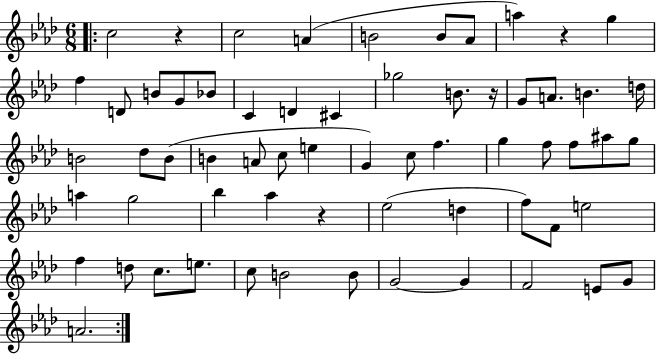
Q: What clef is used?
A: treble